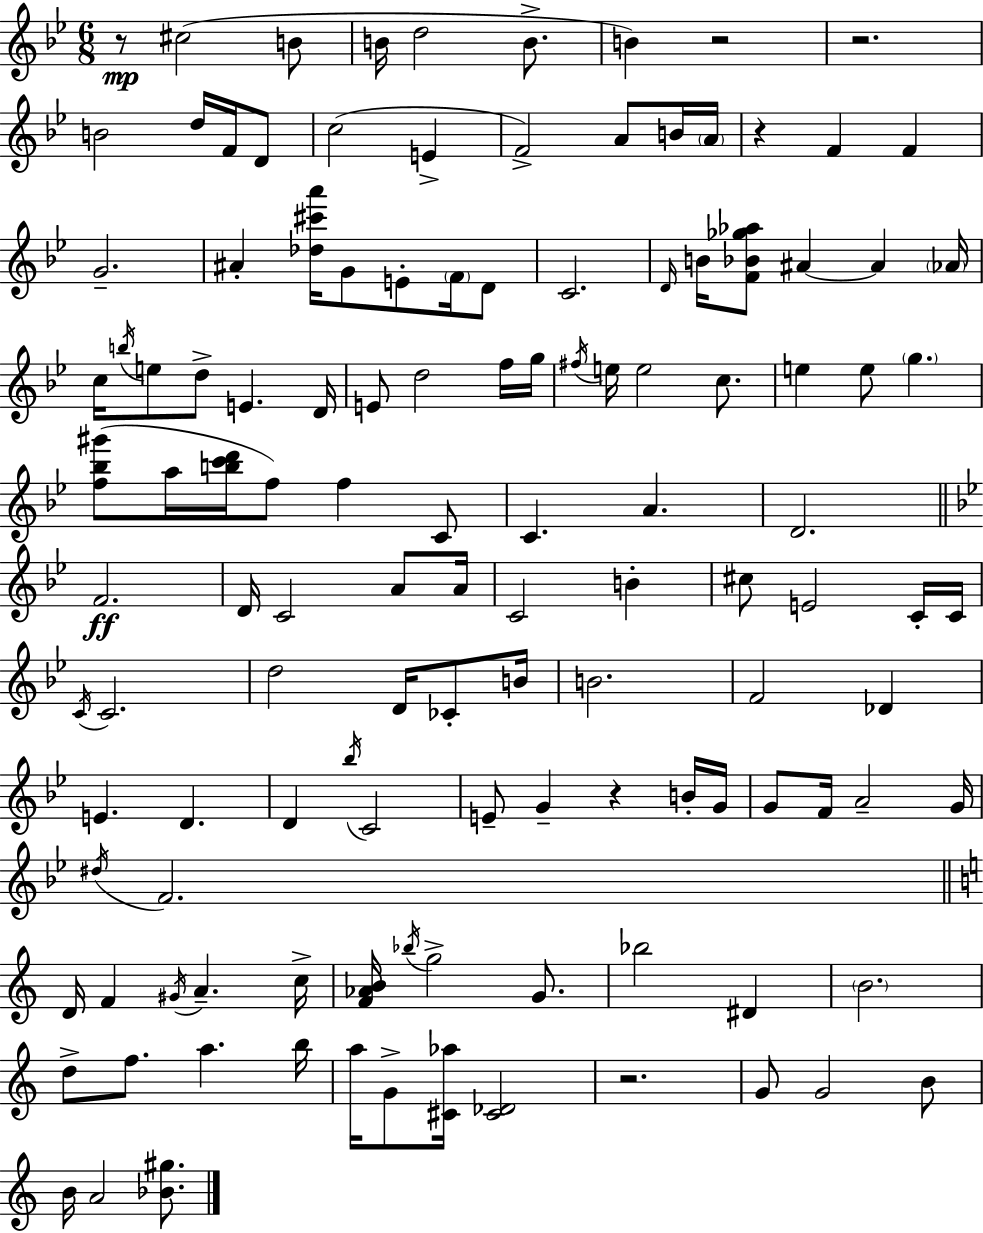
R/e C#5/h B4/e B4/s D5/h B4/e. B4/q R/h R/h. B4/h D5/s F4/s D4/e C5/h E4/q F4/h A4/e B4/s A4/s R/q F4/q F4/q G4/h. A#4/q [Db5,C#6,A6]/s G4/e E4/e F4/s D4/e C4/h. {D4/s} B4/s [F4,Bb4,Gb5,Ab5]/e A#4/q A#4/q Ab4/s C5/s {B5/s} E5/e D5/e E4/q. D4/s E4/e D5/h F5/s G5/s {F#5/s} E5/s E5/h C5/e. E5/q E5/e G5/q. [F5,Bb5,G#6]/e A5/s [B5,C6,D6]/s F5/e F5/q C4/e C4/q. A4/q. D4/h. F4/h. D4/s C4/h A4/e A4/s C4/h B4/q C#5/e E4/h C4/s C4/s {C4/s} C4/h. D5/h D4/s Cb4/e B4/s B4/h. F4/h Db4/q E4/q. D4/q. D4/q {Bb5/s} C4/h E4/e G4/q R/q B4/s G4/s G4/e F4/s A4/h G4/s {D#5/s} F4/h. D4/s F4/q {G#4/s} A4/q. C5/s [F4,Ab4,B4]/s {Bb5/s} G5/h G4/e. Bb5/h D#4/q B4/h. D5/e F5/e. A5/q. B5/s A5/s G4/e [C#4,Ab5]/s [C#4,Db4]/h R/h. G4/e G4/h B4/e B4/s A4/h [Bb4,G#5]/e.